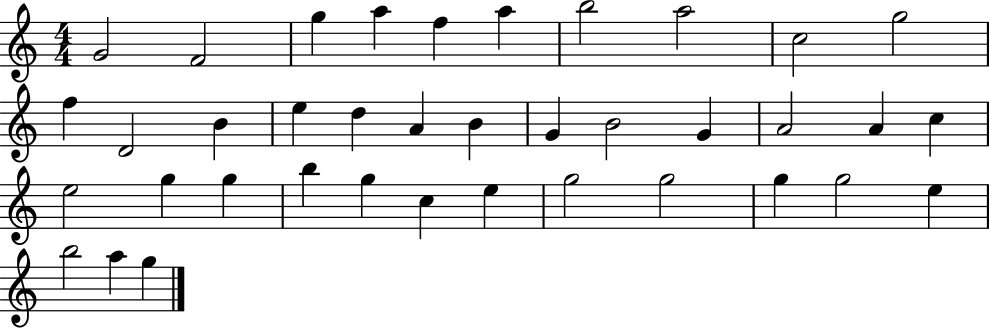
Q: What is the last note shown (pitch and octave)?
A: G5